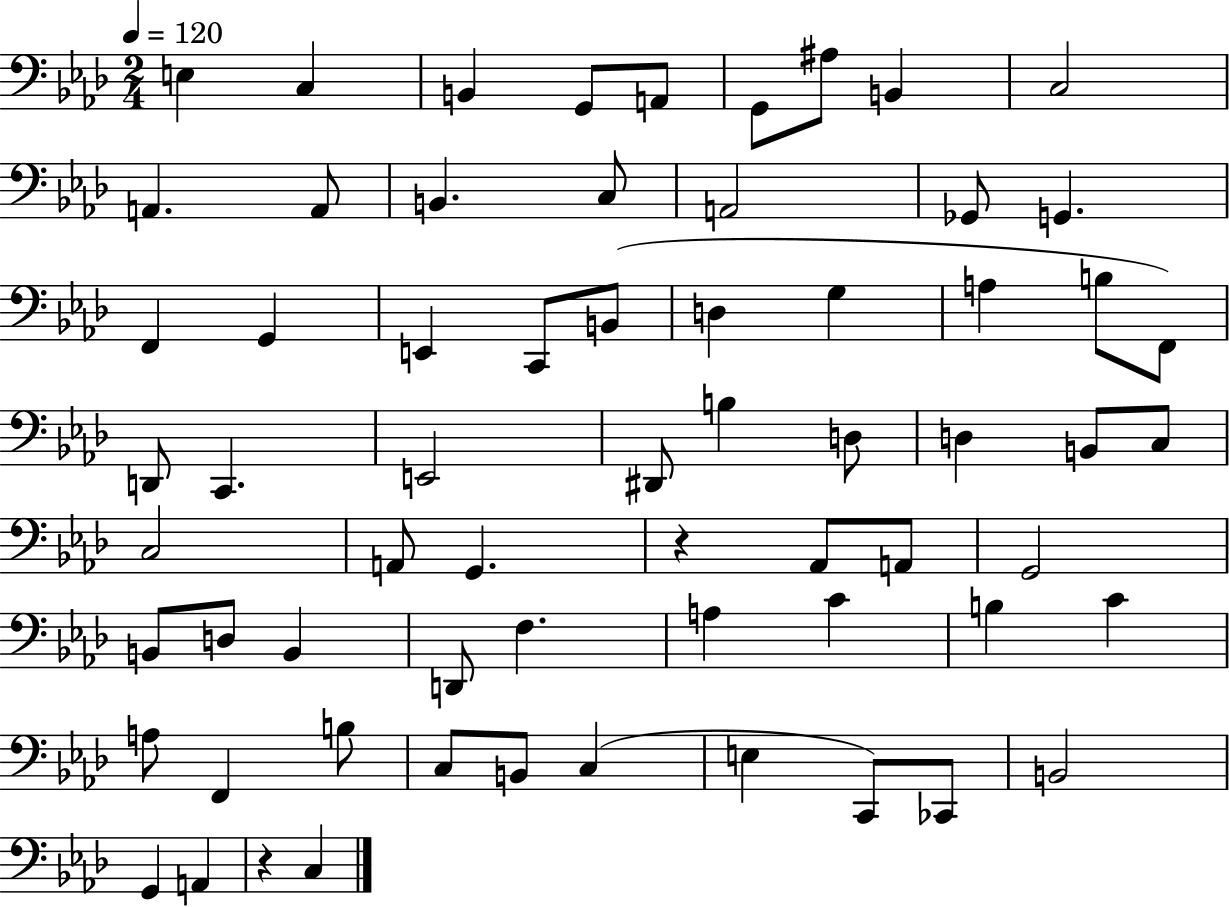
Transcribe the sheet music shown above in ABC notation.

X:1
T:
M:2/4
L:1/8
Q:1/4=120
K:Ab clef=bass
=E,2 C,2 | =B,,2 G,, =A,, | G,, ^A, =B,,2 | C,4 |
=A,,3 =A,, | =B,,3 C, | =A,,4 | _G,, =G,,3 |
F,,2 G,,2 | =E,,2 C,, (=B,, | =D,2 G,2 | =A,2 =B, F,,) |
=D,, C,,3 | =E,,4 | ^D,, =B,2 =D, | =D,2 =B,, C, |
C,4 | =A,, G,,3 | z2 A,, =A,, | G,,4 |
=B,, =D, =B,,2 | =D,, F,3 | =A,2 C2 | =B,2 C2 |
=A, F,,2 =B, | C, =B,, (C,2 | =E,2 C,,) _C,, | =B,,4 |
G,,2 =A,,2 | z2 C,2 |]